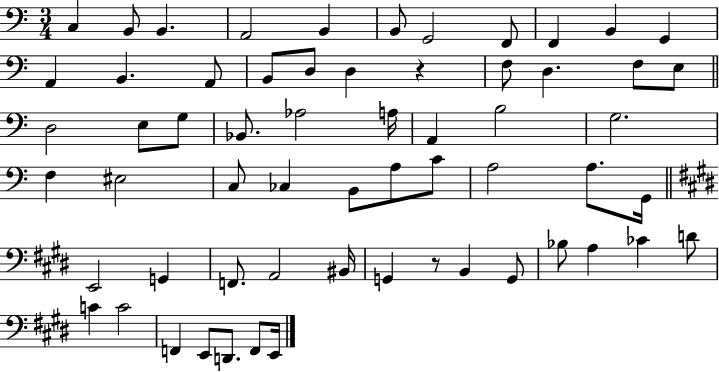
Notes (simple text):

C3/q B2/e B2/q. A2/h B2/q B2/e G2/h F2/e F2/q B2/q G2/q A2/q B2/q. A2/e B2/e D3/e D3/q R/q F3/e D3/q. F3/e E3/e D3/h E3/e G3/e Bb2/e. Ab3/h A3/s A2/q B3/h G3/h. F3/q E#3/h C3/e Cb3/q B2/e A3/e C4/e A3/h A3/e. G2/s E2/h G2/q F2/e. A2/h B#2/s G2/q R/e B2/q G2/e Bb3/e A3/q Cb4/q D4/e C4/q C4/h F2/q E2/e D2/e. F2/e E2/s